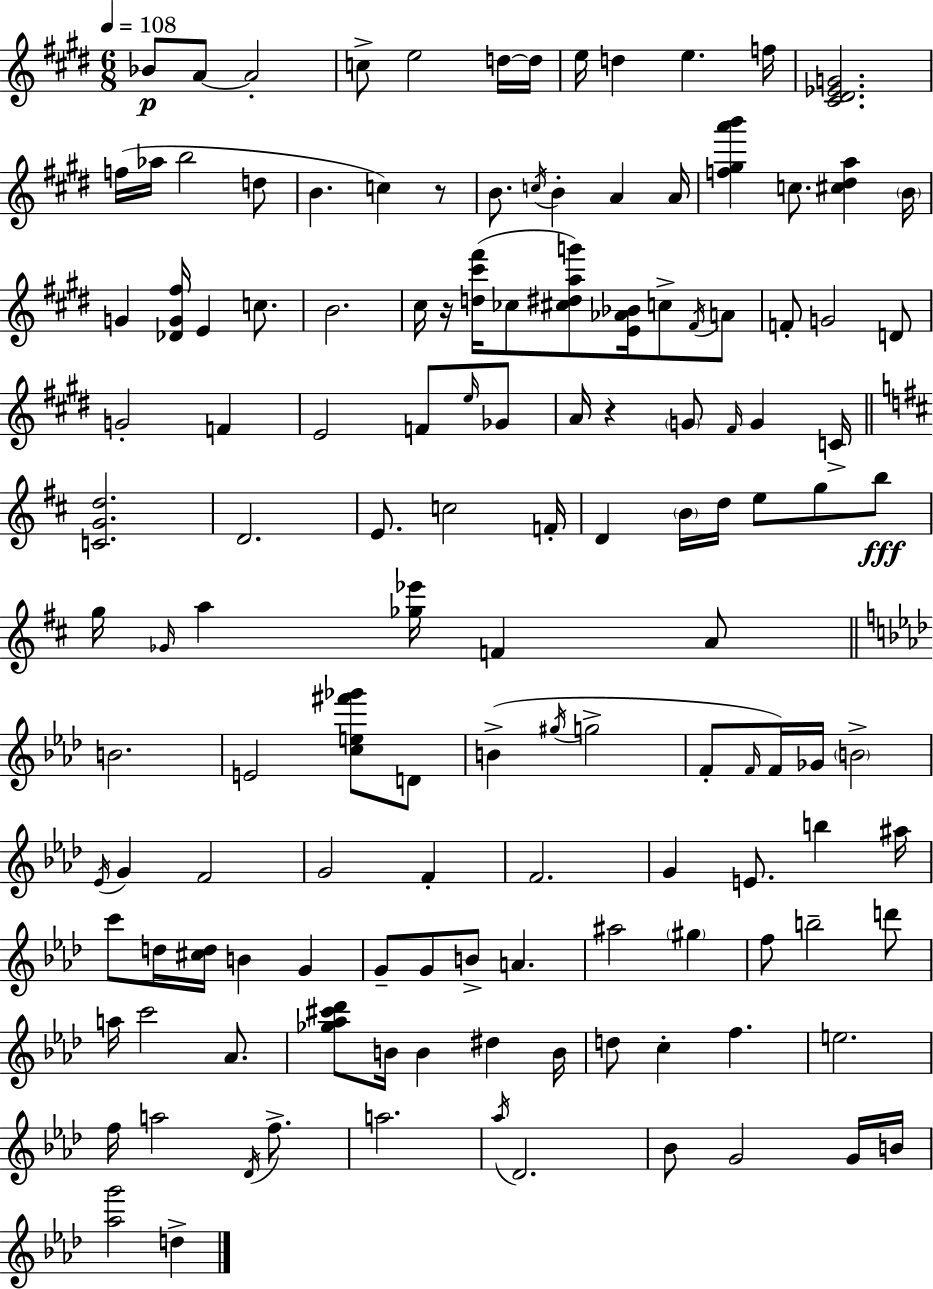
{
  \clef treble
  \numericTimeSignature
  \time 6/8
  \key e \major
  \tempo 4 = 108
  bes'8\p a'8~ a'2-. | c''8-> e''2 d''16~ d''16 | e''16 d''4 e''4. f''16 | <cis' dis' ees' g'>2. | \break f''16( aes''16 b''2 d''8 | b'4. c''4) r8 | b'8. \acciaccatura { c''16 } b'4-. a'4 a'16 | <f'' gis'' a''' b'''>4 c''8. <cis'' dis'' a''>4 \parenthesize b'16 | \break g'4 <des' g' fis''>16 e'4 c''8. | b'2. | cis''16 r16 <d'' cis''' fis'''>16( ces''8 <cis'' dis'' a'' g'''>8) <e' aes' bes'>16 c''8-> \acciaccatura { fis'16 } a'8 | f'8-. g'2 d'8 | \break g'2-. f'4 | e'2 f'8 \grace { e''16 } ges'8 | a'16 r4 \parenthesize g'8 \grace { fis'16 } g'4 c'16-> | \bar "||" \break \key d \major <c' g' d''>2. | d'2. | e'8. c''2 f'16-. | d'4 \parenthesize b'16 d''16 e''8 g''8 b''8\fff | \break g''16 \grace { ges'16 } a''4 <ges'' ees'''>16 f'4 a'8 | \bar "||" \break \key aes \major b'2. | e'2 <c'' e'' fis''' ges'''>8 d'8 | b'4->( \acciaccatura { gis''16 } g''2-> | f'8-. \grace { f'16 } f'16) ges'16 \parenthesize b'2-> | \break \acciaccatura { ees'16 } g'4 f'2 | g'2 f'4-. | f'2. | g'4 e'8. b''4 ais''16 | \break c'''8 d''16 <cis'' d''>16 b'4 g'4 | g'8-- g'8 b'8-> a'4. | ais''2 \parenthesize gis''4 | f''8 b''2-- d'''8 | \break a''16 c'''2 aes'8. | <ges'' aes'' cis''' des'''>8 b'16 b'4 dis''4 b'16 | d''8 c''4-. f''4. | e''2. | \break f''16 a''2 \acciaccatura { des'16 } f''8.-> | a''2. | \acciaccatura { aes''16 } des'2. | bes'8 g'2 g'16 b'16 | \break <aes'' g'''>2 d''4-> | \bar "|."
}